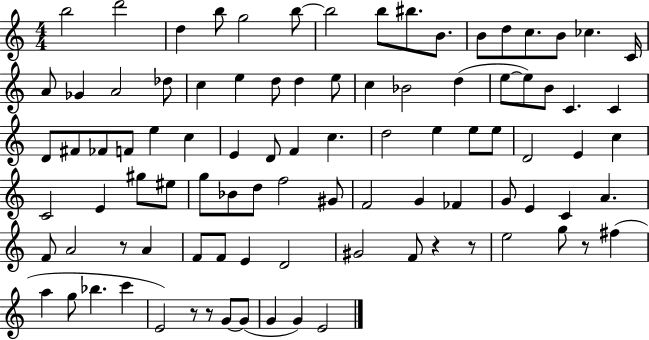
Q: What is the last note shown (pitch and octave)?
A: E4